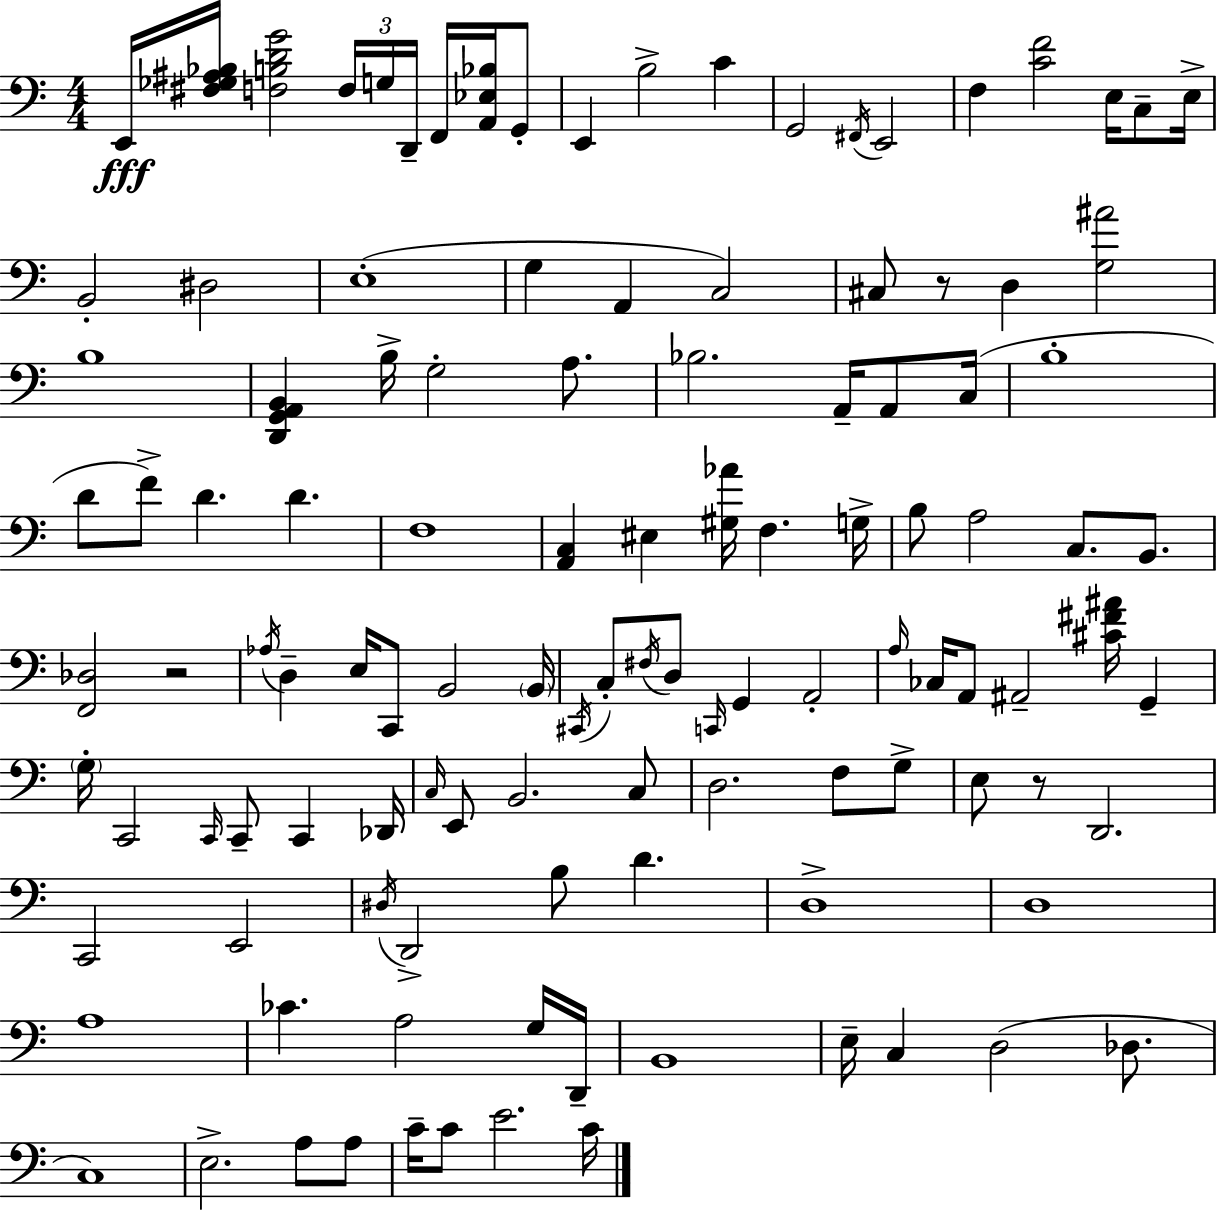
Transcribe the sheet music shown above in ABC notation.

X:1
T:
M:4/4
L:1/8
K:C clef=bass
!fff!E,,/2 [^F,_G,^A,_B,]/2 [=F,=B,D=G]4 (3=F,/2 =G,/2 !tenuto!D,,/2 =F,,/2 [=A,,_E,_B,]/2 .=G,, | E,,2 !accent!B,4 C2 | G,,4 {/^F,,/2} E,,4 | F,2 [CF]4 E,/2 !tenuto!C, !accent!E,/2 |
.B,,4 ^D,4 | (.E,8 | G,2 A,,2 C,4) | ^C, z D,2 [G,^A]4 |
B,8 | [D,,G,,A,,B,,]2 !accent!B,/2 .G,4 A,3/2 | _B,6 !tenuto!A,,/2 A,, (C,/2 | .B,8 |
D !accent!F) D3 D3 | F,8 | [A,,C,]2 ^E,2 [^G,_A]/2 F,3 !accent!=G,/2 | B, A,4 C,3/2 B,,3/2 |
[F,,_D,]4 z4 | {/_A,/2} !tenuto!D,2 E,/2 C,, B,,4 B,,/2 | {/^C,,/2} .=C, {/^F,/2} D, {=C,,/2} G,,2 .A,,4 | {A,/2} _C,/2 A,, !tenuto!^A,,4 [^C^F^A]/2 !tenuto!G,,2 |
.G,/2 C,,4 {C,,/2} !tenuto!C,, C,,2 _D,,/2 | {C,/2} E,, B,,6 C, | D,6 F, !accent!G, | E, z D,,6 |
C,,4 E,,4 | {/^D,/2} !accent!=D,,4 B, =D3 | !accent!D,8 | D,8 |
A,8 | _C3 A,4 G,/2 !tenuto!D,,/2 | B,,8 | !tenuto!E,/2 C,2 (D,4 _D,3/2 |
C,8) | !accent!E,6 A, A, | !tenuto!C/2 C E6 C/2 |]